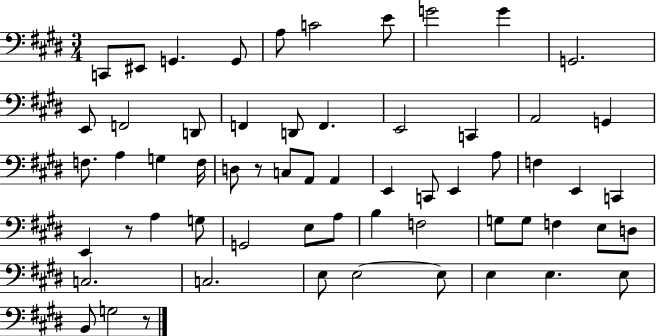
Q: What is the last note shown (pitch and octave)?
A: G3